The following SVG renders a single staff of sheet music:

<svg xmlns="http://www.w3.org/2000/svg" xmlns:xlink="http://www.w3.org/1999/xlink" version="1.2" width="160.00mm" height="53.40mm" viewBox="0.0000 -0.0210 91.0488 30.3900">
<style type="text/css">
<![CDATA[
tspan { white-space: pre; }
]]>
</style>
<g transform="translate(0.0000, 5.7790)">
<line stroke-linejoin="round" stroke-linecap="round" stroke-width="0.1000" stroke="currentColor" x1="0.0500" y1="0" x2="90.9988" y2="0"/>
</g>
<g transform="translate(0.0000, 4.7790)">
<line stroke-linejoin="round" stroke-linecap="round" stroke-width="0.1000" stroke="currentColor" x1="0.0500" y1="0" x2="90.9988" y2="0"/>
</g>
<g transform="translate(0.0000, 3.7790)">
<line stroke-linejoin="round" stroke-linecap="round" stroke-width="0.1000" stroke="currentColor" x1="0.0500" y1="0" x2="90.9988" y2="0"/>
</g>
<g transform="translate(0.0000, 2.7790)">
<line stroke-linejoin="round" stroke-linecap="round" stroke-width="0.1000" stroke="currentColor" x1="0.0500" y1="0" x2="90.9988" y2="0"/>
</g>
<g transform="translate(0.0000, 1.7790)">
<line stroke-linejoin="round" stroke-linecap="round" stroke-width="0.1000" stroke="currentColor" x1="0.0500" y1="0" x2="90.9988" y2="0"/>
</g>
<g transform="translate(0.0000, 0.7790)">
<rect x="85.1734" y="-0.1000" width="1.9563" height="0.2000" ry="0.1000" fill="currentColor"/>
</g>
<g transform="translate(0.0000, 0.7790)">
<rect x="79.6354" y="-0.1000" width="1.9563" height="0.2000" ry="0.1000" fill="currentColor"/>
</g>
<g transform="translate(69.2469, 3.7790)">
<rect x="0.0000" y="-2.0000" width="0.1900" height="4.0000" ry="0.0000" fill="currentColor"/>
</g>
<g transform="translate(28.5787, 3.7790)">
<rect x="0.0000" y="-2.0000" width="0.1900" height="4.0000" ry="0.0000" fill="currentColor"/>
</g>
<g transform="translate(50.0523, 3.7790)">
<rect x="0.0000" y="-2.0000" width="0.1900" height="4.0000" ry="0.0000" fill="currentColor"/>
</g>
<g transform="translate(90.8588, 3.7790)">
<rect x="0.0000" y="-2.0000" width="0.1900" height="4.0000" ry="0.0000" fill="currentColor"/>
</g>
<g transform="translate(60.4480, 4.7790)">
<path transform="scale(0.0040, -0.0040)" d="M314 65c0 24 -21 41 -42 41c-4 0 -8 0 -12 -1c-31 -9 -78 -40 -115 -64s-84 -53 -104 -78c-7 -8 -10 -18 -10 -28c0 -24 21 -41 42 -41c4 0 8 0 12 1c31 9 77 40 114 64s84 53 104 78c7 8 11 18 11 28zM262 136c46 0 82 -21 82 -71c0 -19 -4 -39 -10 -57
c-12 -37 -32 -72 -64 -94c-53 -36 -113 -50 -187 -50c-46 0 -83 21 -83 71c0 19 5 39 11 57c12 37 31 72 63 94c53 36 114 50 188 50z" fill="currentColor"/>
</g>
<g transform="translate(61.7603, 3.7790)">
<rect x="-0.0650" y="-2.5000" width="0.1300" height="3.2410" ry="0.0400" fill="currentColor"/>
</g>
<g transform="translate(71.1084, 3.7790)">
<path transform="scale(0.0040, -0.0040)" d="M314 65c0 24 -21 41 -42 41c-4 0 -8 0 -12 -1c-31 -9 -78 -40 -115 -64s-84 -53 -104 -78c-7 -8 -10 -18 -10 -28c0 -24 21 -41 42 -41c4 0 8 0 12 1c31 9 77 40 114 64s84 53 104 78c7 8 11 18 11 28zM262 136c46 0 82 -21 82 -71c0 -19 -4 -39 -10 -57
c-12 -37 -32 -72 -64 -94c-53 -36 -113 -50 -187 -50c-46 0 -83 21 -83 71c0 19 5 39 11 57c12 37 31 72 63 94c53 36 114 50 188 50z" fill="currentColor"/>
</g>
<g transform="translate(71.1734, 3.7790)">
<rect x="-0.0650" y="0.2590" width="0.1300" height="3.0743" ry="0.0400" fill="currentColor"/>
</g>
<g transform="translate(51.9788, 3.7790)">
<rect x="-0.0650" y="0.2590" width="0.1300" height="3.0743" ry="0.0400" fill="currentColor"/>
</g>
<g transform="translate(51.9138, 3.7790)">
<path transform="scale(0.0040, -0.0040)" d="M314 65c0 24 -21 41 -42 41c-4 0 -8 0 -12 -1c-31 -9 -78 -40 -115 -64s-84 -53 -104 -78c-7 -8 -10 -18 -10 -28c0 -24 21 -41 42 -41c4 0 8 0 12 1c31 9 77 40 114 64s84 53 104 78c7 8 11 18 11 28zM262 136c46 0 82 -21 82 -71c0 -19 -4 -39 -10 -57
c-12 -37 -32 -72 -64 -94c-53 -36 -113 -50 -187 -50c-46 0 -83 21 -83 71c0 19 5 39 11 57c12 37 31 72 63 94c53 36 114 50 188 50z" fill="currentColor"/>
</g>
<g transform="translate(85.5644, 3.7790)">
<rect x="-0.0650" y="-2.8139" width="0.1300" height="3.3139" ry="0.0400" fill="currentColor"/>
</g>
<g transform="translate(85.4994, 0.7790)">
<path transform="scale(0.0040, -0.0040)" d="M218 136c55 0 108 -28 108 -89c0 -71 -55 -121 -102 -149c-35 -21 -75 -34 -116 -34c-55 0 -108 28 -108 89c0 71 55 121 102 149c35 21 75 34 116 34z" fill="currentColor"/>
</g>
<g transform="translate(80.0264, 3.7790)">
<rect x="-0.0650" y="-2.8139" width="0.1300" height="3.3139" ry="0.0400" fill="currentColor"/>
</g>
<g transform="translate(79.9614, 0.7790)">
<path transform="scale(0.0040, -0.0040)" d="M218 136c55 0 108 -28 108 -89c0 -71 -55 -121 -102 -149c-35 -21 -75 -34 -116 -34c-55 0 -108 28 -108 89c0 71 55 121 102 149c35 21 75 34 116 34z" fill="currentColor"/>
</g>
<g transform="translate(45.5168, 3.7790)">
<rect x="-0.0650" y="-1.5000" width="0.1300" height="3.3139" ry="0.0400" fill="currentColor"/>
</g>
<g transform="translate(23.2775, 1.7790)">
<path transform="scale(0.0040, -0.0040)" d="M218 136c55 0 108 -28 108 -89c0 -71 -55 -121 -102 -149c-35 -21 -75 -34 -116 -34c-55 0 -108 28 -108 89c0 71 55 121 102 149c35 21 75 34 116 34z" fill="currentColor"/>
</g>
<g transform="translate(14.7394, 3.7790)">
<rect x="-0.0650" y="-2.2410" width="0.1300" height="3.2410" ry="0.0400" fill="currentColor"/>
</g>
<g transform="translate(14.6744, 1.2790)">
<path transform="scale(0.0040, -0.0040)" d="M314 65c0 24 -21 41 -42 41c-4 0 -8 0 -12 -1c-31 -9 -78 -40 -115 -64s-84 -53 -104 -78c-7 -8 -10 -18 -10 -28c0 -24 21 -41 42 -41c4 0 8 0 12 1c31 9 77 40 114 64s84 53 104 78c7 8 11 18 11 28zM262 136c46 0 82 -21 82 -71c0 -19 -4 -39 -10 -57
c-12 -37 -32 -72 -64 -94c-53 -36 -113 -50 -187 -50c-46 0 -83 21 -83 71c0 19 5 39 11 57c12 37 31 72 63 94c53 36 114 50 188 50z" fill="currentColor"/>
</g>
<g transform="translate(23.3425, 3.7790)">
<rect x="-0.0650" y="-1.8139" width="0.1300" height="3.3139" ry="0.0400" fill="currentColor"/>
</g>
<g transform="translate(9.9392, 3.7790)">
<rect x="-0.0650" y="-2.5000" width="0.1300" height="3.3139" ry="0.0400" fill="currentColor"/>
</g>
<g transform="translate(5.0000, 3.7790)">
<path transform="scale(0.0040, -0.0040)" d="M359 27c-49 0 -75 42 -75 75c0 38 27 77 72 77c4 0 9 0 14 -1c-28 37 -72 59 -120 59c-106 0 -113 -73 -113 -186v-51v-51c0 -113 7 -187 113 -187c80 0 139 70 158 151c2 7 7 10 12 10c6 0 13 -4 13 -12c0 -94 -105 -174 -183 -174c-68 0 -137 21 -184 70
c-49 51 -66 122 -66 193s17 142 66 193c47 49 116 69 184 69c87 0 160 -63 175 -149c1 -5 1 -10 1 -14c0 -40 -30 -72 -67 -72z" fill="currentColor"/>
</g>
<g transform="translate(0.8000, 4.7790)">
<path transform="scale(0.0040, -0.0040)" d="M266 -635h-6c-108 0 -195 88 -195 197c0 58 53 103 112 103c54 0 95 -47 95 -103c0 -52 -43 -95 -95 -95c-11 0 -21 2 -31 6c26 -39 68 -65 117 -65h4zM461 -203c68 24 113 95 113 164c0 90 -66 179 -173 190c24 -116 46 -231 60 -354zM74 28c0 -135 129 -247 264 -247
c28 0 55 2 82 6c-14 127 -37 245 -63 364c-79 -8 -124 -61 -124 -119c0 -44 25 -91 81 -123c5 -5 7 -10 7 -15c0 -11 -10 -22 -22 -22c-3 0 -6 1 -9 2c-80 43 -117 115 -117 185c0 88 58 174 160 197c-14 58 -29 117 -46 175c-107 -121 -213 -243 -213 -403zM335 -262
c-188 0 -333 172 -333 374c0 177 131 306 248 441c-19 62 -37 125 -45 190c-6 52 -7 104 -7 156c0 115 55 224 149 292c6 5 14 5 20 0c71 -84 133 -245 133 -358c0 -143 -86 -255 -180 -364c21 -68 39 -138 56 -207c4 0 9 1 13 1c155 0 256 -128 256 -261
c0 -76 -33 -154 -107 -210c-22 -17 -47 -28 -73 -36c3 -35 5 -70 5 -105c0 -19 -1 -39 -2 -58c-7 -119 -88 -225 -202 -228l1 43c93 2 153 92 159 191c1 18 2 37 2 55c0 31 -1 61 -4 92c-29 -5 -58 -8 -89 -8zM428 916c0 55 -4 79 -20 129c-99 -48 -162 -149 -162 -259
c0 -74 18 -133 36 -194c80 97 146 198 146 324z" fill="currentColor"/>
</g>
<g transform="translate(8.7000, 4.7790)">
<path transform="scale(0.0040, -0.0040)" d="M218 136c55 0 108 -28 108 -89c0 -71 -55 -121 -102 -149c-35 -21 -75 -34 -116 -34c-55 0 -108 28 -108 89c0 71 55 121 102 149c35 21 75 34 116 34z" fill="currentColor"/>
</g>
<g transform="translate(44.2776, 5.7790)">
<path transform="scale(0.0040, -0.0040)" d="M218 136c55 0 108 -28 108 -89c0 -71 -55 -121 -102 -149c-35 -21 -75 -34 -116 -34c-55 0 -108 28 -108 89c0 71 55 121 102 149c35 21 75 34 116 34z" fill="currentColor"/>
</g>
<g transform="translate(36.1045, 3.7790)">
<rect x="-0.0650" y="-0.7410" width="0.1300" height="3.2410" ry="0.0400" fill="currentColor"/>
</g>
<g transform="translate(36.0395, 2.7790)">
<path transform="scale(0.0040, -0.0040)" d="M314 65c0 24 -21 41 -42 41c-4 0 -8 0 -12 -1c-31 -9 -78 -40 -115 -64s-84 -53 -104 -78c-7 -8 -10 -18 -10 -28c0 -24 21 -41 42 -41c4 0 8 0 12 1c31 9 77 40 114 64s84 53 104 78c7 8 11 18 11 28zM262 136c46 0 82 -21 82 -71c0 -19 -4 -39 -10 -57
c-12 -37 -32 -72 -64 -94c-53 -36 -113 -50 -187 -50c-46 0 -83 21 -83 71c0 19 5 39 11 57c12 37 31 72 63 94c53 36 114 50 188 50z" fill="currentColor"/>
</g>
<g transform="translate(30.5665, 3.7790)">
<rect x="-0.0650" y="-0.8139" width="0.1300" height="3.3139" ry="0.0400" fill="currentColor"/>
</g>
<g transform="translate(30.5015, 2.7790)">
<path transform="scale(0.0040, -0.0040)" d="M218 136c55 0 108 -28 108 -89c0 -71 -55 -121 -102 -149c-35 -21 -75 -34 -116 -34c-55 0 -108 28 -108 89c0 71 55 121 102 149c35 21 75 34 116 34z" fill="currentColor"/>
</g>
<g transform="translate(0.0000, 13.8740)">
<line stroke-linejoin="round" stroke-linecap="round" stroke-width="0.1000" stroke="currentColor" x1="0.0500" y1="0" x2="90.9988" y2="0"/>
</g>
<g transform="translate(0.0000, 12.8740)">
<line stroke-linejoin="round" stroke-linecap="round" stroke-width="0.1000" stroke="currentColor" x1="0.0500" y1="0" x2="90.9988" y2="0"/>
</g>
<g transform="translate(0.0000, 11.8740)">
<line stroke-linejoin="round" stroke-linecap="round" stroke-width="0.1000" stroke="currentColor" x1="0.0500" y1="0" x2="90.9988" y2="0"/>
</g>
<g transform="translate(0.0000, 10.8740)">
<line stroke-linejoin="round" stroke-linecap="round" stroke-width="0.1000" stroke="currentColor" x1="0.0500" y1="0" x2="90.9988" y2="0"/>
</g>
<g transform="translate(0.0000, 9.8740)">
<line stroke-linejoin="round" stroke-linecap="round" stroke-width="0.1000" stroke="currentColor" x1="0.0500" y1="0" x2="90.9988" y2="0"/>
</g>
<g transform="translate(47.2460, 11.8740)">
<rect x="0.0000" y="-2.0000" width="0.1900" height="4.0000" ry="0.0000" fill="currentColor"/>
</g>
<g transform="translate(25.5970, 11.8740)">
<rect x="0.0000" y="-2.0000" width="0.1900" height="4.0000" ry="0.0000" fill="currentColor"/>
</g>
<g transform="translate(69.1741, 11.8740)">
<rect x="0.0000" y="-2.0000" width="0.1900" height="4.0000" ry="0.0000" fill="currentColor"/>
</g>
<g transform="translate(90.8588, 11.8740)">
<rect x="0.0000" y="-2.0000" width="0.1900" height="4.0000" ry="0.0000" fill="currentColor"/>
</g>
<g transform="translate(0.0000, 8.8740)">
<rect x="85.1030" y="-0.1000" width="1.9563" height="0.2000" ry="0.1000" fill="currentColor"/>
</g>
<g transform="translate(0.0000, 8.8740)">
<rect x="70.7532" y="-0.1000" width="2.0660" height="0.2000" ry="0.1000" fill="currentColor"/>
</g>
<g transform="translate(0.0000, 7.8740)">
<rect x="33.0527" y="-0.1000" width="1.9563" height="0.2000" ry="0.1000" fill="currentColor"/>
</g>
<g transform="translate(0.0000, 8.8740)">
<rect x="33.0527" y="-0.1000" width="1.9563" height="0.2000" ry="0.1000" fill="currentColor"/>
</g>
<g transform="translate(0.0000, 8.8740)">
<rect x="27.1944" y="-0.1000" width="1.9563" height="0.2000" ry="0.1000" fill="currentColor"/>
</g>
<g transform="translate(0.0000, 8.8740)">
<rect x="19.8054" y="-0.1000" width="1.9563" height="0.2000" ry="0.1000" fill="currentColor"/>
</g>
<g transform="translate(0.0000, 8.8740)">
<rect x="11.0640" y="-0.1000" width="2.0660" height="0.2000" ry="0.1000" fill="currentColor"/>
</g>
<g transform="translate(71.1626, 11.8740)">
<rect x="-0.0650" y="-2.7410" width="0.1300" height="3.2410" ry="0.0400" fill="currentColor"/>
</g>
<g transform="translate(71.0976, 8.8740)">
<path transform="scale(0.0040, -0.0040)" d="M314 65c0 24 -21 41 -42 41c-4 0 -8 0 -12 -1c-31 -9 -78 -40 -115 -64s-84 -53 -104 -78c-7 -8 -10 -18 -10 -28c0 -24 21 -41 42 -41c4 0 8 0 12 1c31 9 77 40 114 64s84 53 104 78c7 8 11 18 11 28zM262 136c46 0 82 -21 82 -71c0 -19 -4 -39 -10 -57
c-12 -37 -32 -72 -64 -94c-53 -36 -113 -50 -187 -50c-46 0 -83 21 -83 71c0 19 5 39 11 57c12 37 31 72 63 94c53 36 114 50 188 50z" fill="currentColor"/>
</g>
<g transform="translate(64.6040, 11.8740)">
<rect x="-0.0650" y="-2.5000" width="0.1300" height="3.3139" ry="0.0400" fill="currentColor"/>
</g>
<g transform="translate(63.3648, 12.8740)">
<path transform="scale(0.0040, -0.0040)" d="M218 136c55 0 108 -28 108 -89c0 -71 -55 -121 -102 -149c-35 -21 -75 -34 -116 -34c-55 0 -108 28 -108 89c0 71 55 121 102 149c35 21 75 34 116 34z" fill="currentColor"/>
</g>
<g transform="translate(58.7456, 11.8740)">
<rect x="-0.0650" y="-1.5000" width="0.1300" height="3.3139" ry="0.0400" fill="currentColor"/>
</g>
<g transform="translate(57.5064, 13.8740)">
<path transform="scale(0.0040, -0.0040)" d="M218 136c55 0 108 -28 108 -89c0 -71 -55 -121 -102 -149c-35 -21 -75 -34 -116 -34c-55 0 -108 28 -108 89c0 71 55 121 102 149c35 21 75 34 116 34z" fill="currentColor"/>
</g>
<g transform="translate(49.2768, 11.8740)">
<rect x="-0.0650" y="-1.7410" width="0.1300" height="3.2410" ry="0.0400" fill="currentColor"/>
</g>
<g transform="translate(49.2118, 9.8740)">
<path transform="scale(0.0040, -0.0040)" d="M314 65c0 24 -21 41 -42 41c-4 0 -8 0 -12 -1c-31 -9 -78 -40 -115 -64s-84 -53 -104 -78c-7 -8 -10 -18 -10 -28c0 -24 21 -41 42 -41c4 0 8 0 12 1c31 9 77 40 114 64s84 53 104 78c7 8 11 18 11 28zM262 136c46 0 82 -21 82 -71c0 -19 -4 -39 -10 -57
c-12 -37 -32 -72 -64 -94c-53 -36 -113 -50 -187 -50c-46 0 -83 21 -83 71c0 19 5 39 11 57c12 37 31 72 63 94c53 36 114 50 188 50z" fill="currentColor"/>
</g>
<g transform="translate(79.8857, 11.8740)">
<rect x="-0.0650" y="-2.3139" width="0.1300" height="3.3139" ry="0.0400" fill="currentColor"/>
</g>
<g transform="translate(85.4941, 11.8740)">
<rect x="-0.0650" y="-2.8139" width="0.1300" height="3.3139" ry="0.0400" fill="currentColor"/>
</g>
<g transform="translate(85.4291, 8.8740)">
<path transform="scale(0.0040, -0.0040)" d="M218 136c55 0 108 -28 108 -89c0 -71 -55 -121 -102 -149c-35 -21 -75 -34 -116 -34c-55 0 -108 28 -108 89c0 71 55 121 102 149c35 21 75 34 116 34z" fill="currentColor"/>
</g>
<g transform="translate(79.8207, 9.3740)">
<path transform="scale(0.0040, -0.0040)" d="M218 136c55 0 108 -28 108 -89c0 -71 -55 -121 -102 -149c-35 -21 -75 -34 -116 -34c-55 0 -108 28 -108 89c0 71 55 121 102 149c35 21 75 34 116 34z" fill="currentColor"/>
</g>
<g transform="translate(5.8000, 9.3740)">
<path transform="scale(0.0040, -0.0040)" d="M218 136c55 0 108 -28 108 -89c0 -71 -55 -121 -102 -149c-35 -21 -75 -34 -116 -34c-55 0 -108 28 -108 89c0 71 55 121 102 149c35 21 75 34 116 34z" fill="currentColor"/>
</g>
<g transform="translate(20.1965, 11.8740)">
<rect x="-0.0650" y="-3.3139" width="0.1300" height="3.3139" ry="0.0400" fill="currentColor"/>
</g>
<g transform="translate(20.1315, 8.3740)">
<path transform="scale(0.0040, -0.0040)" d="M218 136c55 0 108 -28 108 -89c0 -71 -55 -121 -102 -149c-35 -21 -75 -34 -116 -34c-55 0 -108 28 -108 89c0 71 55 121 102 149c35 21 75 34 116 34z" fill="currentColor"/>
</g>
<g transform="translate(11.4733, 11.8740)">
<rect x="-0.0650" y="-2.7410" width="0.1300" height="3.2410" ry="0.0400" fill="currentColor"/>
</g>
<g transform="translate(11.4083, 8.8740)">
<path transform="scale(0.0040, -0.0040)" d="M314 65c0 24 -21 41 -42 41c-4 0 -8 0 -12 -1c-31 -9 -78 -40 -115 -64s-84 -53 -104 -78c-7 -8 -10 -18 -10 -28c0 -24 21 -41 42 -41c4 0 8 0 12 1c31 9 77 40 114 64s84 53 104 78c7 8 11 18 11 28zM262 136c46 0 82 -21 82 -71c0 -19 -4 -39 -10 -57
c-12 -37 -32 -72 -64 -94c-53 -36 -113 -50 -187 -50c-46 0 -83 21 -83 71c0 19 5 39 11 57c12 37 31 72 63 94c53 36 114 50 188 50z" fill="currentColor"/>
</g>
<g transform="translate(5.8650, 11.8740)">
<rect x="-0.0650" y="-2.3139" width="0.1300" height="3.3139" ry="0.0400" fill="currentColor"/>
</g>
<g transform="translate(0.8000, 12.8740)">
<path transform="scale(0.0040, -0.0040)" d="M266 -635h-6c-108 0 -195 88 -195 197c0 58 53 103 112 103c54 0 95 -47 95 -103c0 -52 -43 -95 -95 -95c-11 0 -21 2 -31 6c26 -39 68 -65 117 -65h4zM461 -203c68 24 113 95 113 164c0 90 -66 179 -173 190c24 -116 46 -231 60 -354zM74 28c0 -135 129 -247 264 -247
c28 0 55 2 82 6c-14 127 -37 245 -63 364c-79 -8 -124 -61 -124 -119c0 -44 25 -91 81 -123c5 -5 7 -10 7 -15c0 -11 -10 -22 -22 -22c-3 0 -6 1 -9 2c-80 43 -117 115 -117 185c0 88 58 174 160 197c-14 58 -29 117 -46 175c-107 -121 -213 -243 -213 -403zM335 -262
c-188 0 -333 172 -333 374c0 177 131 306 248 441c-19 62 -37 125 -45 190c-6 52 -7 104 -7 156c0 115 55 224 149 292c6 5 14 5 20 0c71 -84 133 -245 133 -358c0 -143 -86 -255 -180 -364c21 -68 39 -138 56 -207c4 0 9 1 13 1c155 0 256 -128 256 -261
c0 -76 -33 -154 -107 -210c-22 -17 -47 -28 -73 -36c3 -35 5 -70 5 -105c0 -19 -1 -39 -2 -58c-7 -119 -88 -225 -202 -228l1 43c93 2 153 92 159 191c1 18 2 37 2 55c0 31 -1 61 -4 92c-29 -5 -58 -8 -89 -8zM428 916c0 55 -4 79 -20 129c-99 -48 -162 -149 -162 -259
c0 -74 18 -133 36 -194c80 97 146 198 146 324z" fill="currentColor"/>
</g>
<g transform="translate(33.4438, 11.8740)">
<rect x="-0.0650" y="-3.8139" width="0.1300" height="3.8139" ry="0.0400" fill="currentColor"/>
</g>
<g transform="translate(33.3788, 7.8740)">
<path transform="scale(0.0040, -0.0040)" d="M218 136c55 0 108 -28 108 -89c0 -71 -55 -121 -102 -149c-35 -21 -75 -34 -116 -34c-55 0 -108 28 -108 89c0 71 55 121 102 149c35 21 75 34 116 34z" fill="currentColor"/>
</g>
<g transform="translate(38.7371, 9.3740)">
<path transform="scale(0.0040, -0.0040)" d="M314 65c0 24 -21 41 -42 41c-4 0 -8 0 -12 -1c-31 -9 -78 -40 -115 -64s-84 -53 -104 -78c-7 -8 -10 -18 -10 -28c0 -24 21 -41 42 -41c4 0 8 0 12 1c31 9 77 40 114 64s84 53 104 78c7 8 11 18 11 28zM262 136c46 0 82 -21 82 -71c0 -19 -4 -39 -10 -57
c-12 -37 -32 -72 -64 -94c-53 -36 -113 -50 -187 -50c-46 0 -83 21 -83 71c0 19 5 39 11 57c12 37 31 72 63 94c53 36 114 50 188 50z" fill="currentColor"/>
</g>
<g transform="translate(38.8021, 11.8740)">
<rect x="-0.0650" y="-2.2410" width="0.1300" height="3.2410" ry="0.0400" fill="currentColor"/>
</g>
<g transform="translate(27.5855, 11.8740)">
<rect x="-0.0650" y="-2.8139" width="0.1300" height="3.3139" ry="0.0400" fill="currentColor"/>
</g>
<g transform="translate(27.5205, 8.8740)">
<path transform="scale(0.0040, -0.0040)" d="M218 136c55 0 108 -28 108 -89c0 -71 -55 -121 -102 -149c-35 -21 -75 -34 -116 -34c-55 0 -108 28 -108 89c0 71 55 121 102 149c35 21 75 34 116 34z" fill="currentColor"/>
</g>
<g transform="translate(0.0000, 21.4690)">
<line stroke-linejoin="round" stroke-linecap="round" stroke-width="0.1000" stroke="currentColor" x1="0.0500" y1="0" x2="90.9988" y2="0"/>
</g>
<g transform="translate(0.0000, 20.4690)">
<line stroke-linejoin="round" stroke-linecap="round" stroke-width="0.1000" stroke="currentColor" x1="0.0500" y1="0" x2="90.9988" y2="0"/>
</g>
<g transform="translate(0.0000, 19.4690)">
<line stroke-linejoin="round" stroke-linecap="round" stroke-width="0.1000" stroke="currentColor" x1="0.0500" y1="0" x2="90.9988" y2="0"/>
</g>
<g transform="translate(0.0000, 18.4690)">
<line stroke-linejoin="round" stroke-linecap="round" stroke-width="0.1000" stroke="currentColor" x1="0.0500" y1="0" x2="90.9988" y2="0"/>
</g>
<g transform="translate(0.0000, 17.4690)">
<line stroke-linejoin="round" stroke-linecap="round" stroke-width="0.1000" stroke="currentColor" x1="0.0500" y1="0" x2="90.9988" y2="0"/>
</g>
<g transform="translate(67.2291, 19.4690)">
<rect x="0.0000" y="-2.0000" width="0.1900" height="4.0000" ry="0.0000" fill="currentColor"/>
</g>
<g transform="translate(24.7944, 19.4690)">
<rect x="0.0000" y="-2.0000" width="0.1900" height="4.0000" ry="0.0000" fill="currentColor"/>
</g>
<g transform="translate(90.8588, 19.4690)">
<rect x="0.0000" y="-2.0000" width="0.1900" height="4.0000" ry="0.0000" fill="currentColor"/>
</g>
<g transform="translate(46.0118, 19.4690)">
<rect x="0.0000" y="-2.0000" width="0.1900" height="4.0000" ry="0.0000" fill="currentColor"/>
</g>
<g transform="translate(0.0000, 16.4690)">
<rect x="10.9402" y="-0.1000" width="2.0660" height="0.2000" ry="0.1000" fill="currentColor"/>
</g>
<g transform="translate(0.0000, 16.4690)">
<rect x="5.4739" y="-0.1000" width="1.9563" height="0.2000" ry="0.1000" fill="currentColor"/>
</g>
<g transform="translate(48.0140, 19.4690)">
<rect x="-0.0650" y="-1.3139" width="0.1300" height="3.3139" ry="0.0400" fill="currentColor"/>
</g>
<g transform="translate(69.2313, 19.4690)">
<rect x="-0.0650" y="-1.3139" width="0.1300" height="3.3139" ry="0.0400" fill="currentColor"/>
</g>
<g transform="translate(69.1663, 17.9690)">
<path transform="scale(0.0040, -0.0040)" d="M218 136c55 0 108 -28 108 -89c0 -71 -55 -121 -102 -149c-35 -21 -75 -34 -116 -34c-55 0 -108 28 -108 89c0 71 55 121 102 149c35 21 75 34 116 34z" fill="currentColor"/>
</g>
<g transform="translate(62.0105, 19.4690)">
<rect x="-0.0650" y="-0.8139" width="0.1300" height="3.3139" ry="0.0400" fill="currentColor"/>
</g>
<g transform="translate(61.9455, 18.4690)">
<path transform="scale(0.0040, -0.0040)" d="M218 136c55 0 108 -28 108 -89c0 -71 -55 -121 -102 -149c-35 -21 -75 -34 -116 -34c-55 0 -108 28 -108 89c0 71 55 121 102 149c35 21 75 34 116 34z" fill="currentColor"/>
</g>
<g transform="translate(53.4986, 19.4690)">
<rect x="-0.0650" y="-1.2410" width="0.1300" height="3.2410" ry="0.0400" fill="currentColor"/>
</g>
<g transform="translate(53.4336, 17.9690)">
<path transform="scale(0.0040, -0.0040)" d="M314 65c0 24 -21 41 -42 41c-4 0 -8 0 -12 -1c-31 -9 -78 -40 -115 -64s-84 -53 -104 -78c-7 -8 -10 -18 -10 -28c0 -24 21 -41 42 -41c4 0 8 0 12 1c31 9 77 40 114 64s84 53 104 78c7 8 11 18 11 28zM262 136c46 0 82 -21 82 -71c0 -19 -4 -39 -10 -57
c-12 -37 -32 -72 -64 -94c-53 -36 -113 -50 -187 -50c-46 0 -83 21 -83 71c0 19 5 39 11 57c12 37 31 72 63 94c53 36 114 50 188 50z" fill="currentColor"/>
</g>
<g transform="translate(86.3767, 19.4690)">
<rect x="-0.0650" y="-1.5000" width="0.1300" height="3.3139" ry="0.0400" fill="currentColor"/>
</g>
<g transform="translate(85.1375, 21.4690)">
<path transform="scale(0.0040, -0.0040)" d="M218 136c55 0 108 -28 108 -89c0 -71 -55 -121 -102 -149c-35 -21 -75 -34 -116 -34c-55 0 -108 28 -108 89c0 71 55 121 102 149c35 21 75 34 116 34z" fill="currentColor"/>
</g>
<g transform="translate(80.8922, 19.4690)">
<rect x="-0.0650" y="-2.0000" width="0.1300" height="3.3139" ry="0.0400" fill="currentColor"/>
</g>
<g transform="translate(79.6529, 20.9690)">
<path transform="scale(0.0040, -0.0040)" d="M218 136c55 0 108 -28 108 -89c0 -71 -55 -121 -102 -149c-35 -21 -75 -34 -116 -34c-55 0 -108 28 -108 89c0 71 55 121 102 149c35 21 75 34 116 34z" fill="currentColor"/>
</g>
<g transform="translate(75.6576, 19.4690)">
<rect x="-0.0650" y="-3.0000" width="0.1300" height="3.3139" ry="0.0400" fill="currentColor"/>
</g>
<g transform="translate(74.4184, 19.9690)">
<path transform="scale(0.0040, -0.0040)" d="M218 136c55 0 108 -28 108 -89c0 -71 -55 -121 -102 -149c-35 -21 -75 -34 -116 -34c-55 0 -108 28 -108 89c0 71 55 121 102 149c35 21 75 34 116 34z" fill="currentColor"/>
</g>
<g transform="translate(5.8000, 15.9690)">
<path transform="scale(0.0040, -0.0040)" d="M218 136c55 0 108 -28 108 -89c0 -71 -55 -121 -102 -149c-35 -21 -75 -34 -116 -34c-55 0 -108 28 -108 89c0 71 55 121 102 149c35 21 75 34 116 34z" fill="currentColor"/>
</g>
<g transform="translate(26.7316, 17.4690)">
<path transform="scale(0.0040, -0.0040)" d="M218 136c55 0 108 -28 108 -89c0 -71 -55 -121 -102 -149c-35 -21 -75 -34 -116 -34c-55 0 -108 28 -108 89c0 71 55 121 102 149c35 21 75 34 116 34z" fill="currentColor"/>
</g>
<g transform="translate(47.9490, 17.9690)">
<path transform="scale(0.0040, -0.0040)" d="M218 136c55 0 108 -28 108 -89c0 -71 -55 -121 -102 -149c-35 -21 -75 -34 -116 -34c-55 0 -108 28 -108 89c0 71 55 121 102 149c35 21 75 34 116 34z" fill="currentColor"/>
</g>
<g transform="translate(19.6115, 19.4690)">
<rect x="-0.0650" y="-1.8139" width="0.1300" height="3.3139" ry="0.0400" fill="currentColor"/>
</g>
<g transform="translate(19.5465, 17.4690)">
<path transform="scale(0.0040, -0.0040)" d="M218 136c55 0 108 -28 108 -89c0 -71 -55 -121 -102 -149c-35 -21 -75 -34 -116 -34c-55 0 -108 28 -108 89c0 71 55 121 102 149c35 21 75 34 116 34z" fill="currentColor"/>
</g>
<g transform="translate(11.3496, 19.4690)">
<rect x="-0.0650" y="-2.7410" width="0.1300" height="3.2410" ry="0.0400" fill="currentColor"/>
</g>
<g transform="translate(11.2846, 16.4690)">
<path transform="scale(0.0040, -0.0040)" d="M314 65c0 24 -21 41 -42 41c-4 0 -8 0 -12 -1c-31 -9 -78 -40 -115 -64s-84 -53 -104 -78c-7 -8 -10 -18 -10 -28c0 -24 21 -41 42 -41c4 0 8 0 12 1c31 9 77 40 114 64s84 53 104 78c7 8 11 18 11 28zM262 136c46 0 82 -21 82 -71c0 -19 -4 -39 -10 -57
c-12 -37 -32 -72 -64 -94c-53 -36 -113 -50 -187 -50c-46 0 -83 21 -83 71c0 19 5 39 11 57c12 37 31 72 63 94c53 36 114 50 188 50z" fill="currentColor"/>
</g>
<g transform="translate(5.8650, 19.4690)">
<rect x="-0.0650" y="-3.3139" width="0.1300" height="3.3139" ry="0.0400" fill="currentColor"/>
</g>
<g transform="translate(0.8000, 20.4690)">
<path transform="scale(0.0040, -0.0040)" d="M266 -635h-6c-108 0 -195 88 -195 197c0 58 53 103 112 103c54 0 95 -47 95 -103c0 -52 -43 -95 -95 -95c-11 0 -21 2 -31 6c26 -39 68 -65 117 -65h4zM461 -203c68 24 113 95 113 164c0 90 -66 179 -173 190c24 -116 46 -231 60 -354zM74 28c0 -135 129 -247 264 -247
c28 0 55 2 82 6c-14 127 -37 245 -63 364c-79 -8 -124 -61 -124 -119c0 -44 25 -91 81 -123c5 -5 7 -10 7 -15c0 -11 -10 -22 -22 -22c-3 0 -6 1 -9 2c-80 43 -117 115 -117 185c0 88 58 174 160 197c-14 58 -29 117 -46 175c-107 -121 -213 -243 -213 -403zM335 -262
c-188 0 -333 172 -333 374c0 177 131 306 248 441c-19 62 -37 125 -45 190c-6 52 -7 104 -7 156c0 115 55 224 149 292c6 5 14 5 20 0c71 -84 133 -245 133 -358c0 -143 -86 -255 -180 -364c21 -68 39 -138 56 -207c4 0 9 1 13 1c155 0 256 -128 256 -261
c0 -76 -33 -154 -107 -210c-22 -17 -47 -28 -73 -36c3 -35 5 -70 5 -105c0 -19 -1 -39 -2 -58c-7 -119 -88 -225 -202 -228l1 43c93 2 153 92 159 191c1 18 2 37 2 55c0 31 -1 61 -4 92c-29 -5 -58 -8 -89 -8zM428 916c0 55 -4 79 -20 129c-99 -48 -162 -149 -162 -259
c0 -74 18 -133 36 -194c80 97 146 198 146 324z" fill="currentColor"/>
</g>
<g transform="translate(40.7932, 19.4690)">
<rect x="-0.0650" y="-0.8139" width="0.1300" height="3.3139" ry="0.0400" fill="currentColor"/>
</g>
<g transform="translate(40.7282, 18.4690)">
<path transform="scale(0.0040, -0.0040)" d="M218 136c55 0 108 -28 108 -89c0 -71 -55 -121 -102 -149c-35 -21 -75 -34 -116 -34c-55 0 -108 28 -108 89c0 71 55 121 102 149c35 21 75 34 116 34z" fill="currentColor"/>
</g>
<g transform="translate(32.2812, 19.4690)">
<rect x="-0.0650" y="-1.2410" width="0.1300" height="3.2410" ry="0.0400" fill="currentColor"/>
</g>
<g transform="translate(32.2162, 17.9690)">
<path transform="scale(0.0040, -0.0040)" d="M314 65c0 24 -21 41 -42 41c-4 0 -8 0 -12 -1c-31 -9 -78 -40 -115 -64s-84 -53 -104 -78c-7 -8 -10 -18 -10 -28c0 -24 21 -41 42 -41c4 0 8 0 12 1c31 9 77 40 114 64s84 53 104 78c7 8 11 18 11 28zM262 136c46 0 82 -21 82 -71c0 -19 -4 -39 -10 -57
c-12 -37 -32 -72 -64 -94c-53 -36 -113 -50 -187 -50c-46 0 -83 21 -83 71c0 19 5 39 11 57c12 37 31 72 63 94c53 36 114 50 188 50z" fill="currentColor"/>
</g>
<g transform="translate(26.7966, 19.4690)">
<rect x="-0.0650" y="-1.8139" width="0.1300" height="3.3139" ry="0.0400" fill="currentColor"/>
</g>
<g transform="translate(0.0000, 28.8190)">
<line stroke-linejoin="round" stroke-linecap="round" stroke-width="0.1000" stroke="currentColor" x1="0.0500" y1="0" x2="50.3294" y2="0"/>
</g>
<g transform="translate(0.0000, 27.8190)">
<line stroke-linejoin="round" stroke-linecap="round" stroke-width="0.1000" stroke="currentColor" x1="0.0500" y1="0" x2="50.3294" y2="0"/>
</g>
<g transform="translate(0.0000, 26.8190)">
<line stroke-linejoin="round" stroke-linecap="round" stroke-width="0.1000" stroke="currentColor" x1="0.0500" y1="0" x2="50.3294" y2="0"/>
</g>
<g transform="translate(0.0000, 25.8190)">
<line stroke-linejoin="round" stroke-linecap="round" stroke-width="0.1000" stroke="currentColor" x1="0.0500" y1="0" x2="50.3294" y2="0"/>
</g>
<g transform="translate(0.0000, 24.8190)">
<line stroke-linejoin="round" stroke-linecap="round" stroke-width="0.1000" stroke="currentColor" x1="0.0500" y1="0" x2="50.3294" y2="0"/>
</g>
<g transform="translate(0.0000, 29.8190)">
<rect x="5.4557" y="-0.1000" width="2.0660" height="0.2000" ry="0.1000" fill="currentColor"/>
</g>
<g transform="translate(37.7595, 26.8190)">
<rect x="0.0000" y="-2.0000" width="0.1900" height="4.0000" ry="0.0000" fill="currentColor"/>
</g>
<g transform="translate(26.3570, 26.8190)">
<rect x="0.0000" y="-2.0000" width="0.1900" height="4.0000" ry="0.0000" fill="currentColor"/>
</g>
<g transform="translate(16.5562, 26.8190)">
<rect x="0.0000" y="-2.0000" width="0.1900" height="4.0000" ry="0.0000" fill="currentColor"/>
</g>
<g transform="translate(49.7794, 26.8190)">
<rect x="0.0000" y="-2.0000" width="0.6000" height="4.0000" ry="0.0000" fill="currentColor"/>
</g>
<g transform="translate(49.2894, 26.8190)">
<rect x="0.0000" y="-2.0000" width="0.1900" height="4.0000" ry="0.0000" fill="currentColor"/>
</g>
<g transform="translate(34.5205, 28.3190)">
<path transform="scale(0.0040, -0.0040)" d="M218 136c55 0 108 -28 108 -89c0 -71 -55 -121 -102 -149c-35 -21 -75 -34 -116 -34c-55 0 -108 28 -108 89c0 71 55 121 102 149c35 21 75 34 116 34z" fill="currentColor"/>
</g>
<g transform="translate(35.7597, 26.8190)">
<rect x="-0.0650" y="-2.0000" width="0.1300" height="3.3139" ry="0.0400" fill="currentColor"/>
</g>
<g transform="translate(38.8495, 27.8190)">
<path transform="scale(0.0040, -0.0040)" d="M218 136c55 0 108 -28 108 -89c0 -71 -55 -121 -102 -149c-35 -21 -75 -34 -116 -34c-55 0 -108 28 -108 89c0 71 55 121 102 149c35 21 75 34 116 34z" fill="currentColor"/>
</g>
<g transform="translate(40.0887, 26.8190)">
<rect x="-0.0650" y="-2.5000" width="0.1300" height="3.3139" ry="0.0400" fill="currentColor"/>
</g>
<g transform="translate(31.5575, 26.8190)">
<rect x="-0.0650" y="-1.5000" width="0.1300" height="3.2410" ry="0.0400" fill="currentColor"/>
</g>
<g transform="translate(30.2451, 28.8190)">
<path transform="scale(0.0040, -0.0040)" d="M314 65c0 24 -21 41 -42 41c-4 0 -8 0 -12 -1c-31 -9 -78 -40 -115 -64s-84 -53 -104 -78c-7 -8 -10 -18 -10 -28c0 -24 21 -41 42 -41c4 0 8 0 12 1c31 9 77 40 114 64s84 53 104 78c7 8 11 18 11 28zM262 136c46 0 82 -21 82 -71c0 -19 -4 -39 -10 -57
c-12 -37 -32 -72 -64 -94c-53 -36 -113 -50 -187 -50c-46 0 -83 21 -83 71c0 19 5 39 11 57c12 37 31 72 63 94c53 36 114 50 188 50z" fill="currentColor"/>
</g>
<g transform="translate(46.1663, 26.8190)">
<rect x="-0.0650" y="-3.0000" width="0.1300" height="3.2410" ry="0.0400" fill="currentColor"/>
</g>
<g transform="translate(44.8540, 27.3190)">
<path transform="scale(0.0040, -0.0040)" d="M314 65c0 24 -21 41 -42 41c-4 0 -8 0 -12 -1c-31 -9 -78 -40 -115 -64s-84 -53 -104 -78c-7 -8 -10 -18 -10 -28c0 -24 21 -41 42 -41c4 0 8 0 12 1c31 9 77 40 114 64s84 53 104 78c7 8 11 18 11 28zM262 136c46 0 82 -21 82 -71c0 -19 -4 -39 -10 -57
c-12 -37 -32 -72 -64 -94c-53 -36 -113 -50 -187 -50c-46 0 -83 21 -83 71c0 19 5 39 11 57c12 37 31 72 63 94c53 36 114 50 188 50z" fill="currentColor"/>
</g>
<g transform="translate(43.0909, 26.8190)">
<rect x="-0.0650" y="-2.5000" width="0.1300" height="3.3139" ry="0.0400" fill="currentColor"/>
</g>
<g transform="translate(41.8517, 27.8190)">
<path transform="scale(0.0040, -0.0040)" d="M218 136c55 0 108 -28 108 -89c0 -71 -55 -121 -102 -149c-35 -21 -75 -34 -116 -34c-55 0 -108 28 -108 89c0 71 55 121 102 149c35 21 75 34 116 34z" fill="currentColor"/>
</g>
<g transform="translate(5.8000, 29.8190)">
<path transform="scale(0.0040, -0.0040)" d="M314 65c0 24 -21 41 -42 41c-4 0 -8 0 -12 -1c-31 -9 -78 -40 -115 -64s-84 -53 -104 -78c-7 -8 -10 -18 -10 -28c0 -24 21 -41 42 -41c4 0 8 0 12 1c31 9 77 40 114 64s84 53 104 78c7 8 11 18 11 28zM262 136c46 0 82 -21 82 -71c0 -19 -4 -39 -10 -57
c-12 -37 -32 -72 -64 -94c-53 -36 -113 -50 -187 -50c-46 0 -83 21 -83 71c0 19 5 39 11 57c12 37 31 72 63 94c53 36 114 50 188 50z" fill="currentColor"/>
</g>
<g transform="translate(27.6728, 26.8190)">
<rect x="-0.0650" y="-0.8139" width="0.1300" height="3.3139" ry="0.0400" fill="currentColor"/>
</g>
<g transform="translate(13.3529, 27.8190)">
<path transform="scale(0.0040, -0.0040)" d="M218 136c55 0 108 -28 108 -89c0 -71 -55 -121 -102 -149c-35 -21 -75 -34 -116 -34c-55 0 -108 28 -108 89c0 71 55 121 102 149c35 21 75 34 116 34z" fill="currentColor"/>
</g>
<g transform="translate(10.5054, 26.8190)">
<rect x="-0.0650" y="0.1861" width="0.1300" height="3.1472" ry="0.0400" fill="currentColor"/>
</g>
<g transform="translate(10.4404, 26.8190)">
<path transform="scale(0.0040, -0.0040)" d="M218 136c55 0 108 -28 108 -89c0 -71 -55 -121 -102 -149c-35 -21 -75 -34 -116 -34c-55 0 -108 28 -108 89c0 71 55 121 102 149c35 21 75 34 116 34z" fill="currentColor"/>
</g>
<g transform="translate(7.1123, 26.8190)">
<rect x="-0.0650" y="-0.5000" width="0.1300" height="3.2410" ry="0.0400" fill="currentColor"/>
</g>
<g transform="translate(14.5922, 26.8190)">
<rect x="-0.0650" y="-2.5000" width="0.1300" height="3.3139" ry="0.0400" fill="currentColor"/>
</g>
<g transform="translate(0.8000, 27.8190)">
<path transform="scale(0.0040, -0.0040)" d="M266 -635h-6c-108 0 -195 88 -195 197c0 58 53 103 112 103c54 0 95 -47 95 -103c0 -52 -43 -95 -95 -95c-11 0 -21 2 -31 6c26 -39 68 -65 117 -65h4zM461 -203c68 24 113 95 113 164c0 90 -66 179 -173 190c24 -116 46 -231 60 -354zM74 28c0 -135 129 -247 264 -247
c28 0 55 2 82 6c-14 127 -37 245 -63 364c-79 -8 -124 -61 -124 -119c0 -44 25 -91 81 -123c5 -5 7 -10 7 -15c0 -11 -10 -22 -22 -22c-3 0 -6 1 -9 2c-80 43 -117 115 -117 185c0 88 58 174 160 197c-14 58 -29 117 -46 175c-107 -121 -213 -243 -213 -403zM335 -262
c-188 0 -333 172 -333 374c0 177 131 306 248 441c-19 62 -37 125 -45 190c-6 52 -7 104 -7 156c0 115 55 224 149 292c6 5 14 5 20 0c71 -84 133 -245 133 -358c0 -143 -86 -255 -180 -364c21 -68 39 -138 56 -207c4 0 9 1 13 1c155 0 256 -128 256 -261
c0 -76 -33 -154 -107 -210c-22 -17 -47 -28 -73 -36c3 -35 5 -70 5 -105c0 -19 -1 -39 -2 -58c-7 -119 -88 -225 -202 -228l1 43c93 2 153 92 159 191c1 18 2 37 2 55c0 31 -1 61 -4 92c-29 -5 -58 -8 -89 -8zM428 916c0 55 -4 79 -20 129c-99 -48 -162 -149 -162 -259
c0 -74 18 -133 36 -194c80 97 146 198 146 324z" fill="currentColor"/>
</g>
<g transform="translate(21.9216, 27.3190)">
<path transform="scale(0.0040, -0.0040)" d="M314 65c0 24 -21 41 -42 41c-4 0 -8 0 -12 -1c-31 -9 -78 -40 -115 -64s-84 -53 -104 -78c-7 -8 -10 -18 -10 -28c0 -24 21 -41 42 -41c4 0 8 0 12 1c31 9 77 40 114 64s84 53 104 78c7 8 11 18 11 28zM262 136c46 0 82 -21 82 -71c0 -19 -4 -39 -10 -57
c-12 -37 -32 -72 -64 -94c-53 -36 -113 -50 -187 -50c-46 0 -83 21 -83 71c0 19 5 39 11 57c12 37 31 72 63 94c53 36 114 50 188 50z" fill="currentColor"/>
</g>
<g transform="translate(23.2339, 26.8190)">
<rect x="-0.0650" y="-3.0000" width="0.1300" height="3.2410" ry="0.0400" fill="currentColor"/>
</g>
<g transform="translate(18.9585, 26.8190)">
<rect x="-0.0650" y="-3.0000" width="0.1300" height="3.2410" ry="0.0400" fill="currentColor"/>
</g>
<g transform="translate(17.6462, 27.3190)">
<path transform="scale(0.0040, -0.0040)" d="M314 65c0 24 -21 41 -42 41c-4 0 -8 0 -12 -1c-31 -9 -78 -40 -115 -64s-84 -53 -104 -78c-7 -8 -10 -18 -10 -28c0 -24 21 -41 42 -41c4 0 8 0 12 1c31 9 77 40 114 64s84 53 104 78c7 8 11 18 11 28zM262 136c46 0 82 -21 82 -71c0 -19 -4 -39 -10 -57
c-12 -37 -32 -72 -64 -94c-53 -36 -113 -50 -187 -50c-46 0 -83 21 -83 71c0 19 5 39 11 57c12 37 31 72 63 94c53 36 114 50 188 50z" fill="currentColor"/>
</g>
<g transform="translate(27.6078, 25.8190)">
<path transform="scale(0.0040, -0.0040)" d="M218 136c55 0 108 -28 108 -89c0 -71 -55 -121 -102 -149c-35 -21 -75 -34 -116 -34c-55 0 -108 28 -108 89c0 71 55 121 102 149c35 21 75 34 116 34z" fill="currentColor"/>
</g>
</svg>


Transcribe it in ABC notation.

X:1
T:
M:C
L:1/8
K:C
G2 g4 f2 | d2 d4 E2 | B4 G4 | B4 a2 a2 |
g2 a4 b2 | a2 c'2 g4 | f4 E2 G2 | a4 g2 a2 |
b2 a4 f2 | f2 e4 d2 | e2 e4 d2 | e2 A2 F2 E2 |
C4 B2 G2 | A4 A4 | d2 E4 F2 | G2 G2 A4 |]